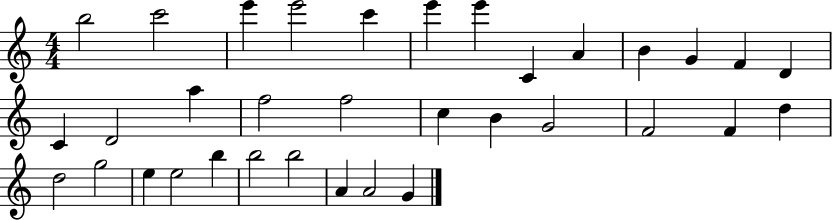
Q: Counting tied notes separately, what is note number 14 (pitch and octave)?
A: C4